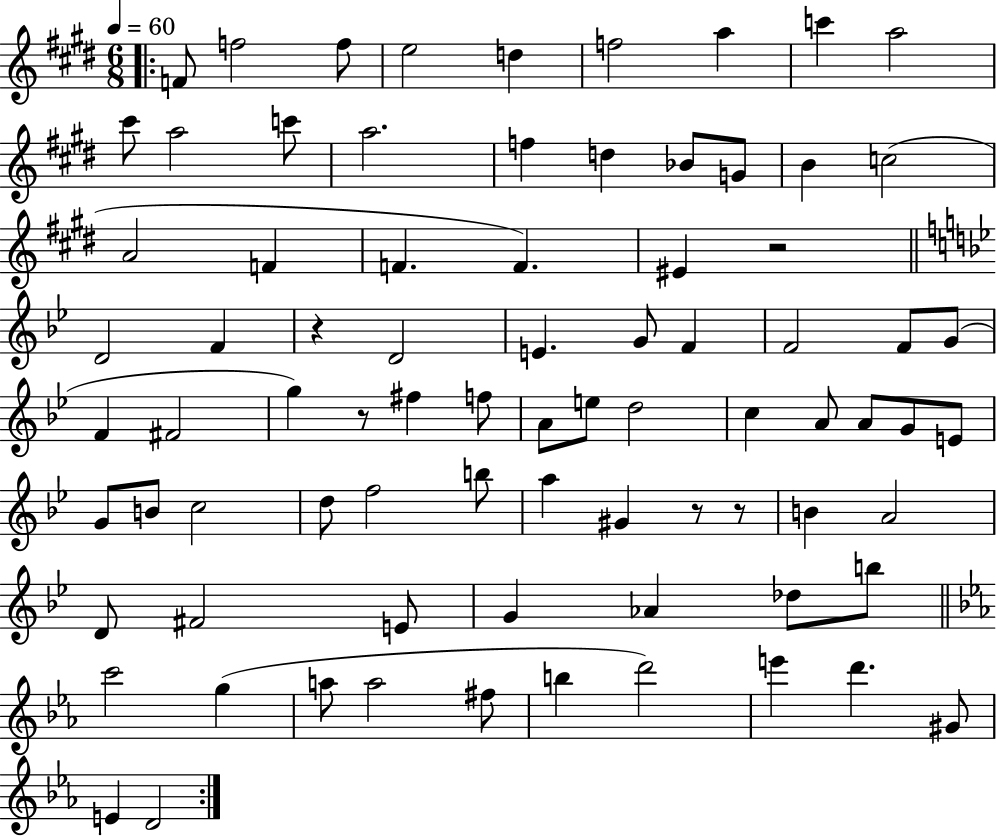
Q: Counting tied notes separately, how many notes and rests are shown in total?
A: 80